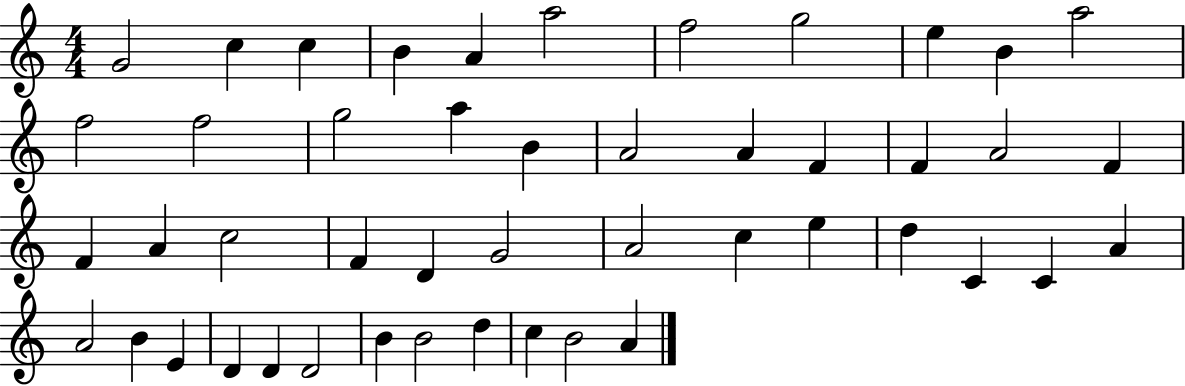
X:1
T:
M:4/4
L:1/8
K:C
G4 c2 c2 | B2 A2 a4 | f4 g4 | e2 B2 a4 |
f4 f4 | g4 a2 B2 | A4 A2 F2 | F2 A4 F2 |
F2 A2 c4 | F2 D2 G4 | A4 c2 e2 | d2 C2 C2 A2 |
A4 B2 E2 | D2 D2 D4 | B2 B4 d2 | c2 B4 A2 |]